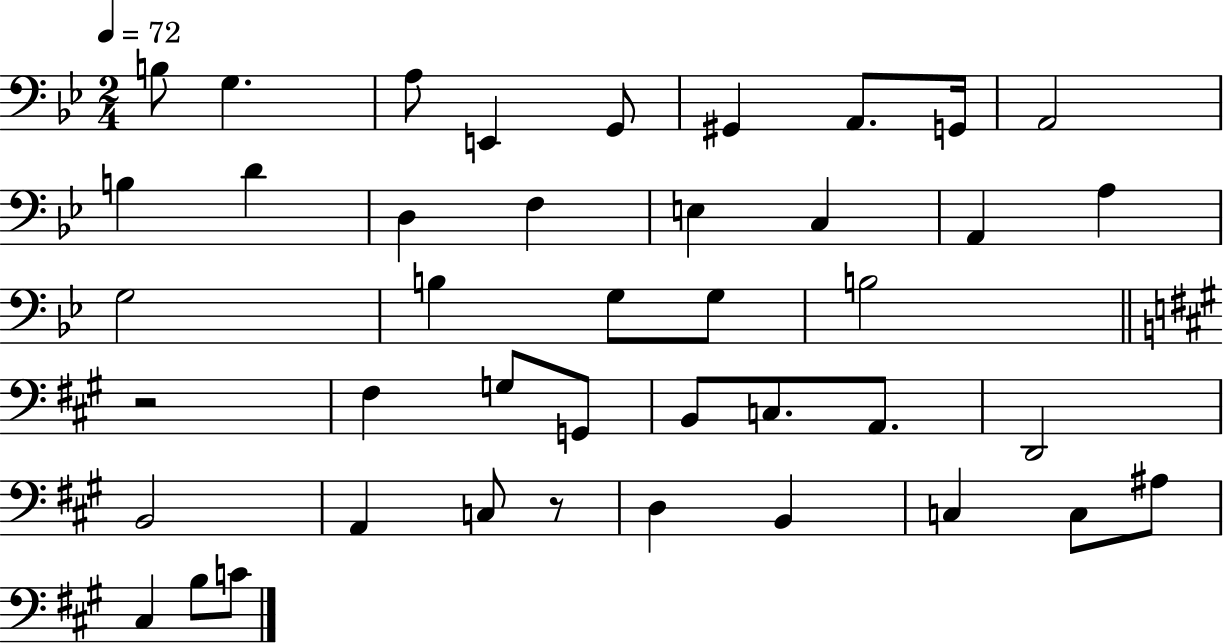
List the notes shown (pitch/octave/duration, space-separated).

B3/e G3/q. A3/e E2/q G2/e G#2/q A2/e. G2/s A2/h B3/q D4/q D3/q F3/q E3/q C3/q A2/q A3/q G3/h B3/q G3/e G3/e B3/h R/h F#3/q G3/e G2/e B2/e C3/e. A2/e. D2/h B2/h A2/q C3/e R/e D3/q B2/q C3/q C3/e A#3/e C#3/q B3/e C4/e